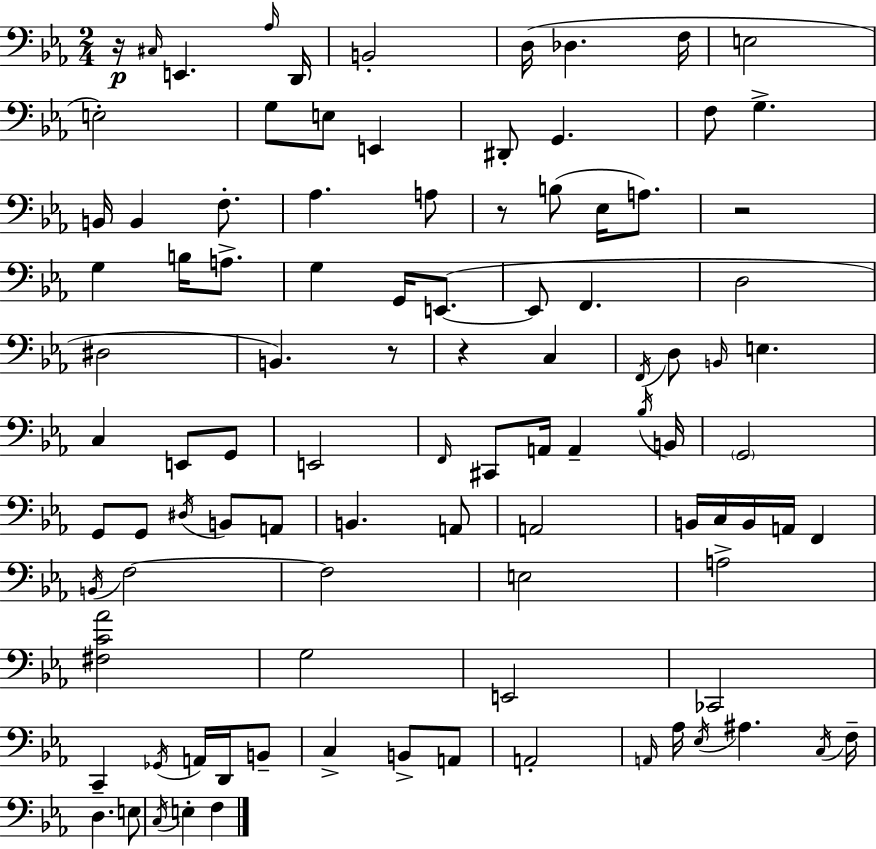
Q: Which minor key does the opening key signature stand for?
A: C minor